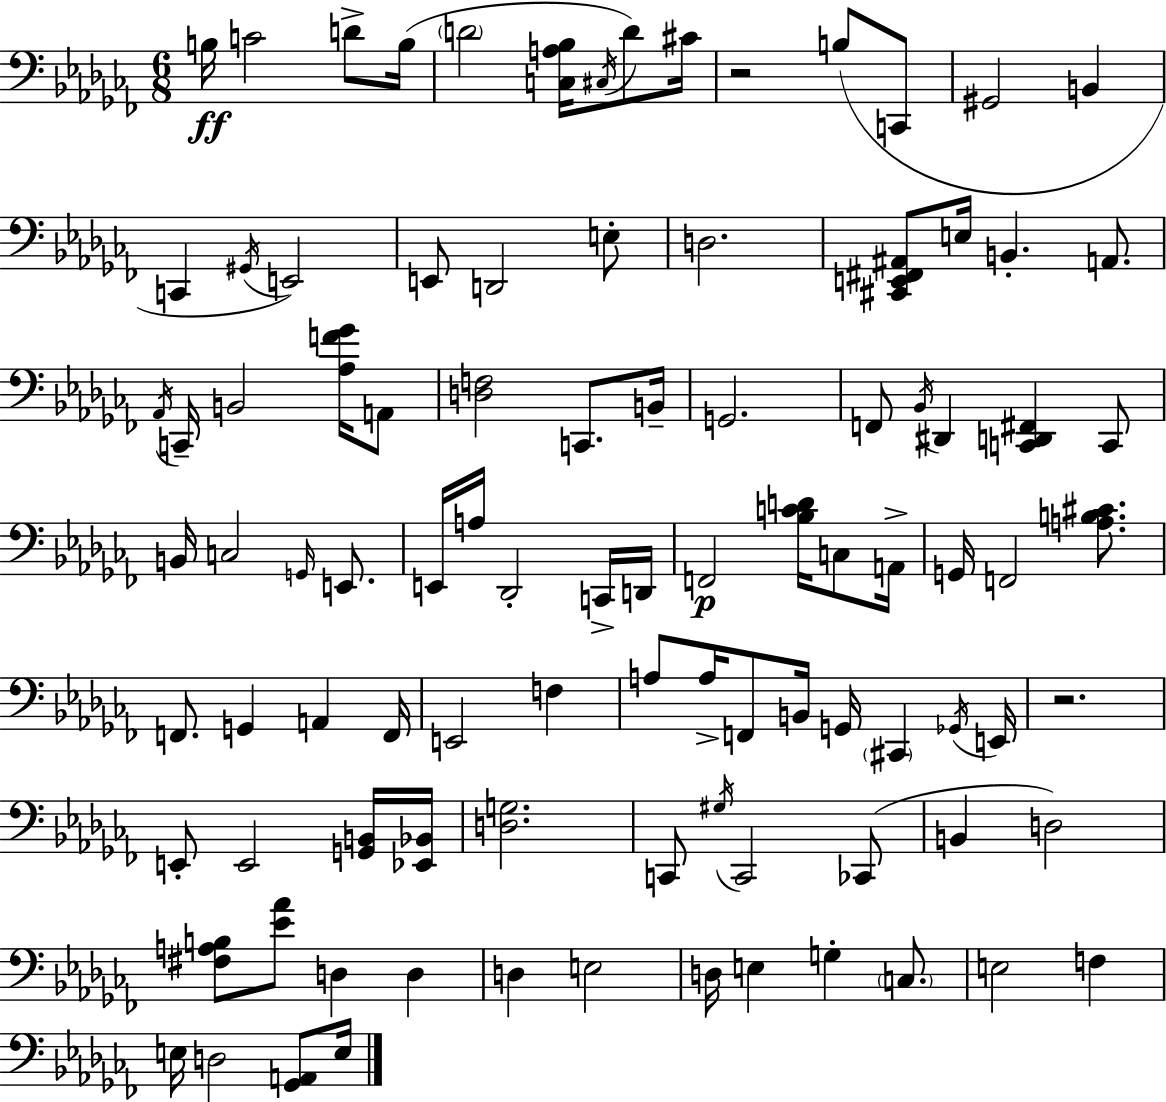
B3/s C4/h D4/e B3/s D4/h [C3,A3,Bb3]/s {C#3/s} D4/e C#4/s R/h B3/e C2/e G#2/h B2/q C2/q {G#2/s} E2/h E2/e D2/h E3/e D3/h. [C#2,E2,F#2,A#2]/e E3/s B2/q. A2/e. {Ab2/s} C2/s B2/h [Ab3,F4,Gb4]/s A2/e [D3,F3]/h C2/e. B2/s G2/h. F2/e {Bb2/s} D#2/q [C2,D2,F#2]/q C2/e B2/s C3/h {G2/s} E2/e. E2/s A3/s Db2/h C2/s D2/s F2/h [Bb3,C4,D4]/s C3/e A2/s G2/s F2/h [A3,B3,C#4]/e. F2/e. G2/q A2/q F2/s E2/h F3/q A3/e A3/s F2/e B2/s G2/s C#2/q {Gb2/s} E2/s R/h. E2/e E2/h [G2,B2]/s [Eb2,Bb2]/s [D3,G3]/h. C2/e {G#3/s} C2/h Cb2/e B2/q D3/h [F#3,A3,B3]/e [Eb4,Ab4]/e D3/q D3/q D3/q E3/h D3/s E3/q G3/q C3/e. E3/h F3/q E3/s D3/h [Gb2,A2]/e E3/s